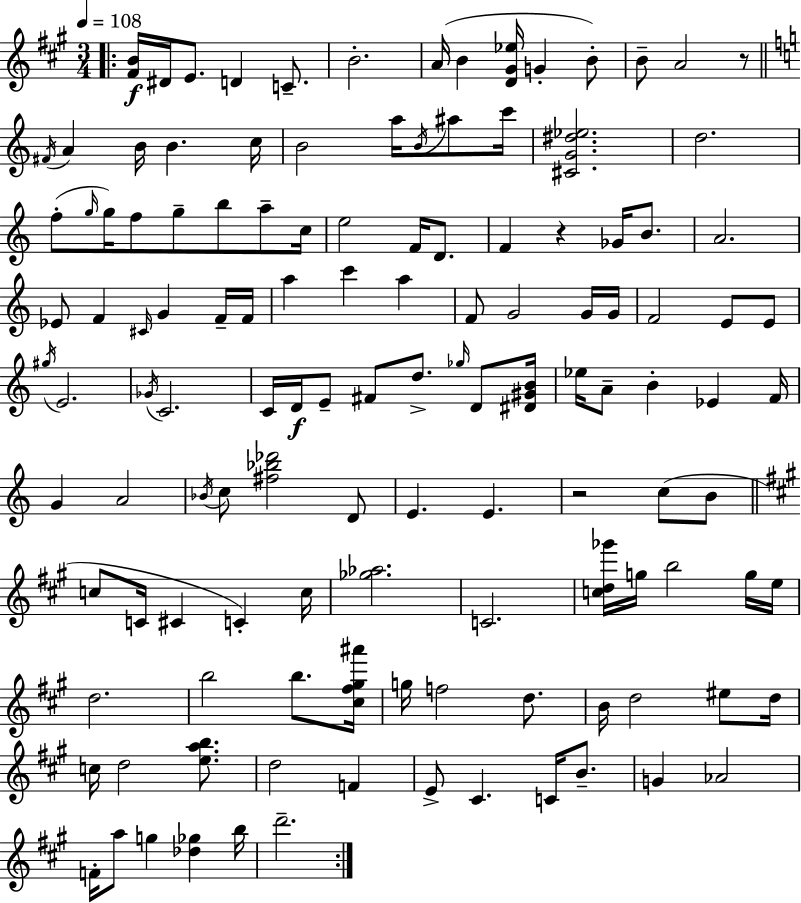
{
  \clef treble
  \numericTimeSignature
  \time 3/4
  \key a \major
  \tempo 4 = 108
  \repeat volta 2 { \bar ".|:" <fis' b'>16\f dis'16 e'8. d'4 c'8.-- | b'2.-. | a'16( b'4 <d' gis' ees''>16 g'4-. b'8-.) | b'8-- a'2 r8 | \break \bar "||" \break \key c \major \acciaccatura { fis'16 } a'4 b'16 b'4. c''16 | b'2 a''16 \acciaccatura { b'16 } ais''8 c'''16 | <cis' g' dis'' ees''>2. | d''2. | \break f''8-.( \grace { g''16 } g''16) f''8 g''8-- b''8 a''8-- c''16 | e''2 f'16 d'8. | f'4 r4 ges'16 b'8. | a'2. | \break ees'8 f'4 \grace { cis'16 } g'4 f'16-- f'16 | a''4 c'''4 a''4 | f'8 g'2 g'16 g'16 | f'2 e'8 e'8 | \break \acciaccatura { gis''16 } e'2. | \acciaccatura { ges'16 } c'2. | c'16 d'16\f e'8-- fis'8 d''8.-> \grace { ges''16 } d'8 <dis' gis' b'>16 | ees''16 a'8-- b'4-. ees'4 f'16 | \break g'4 a'2 | \acciaccatura { bes'16 } c''8 <fis'' bes'' des'''>2 d'8 | e'4. e'4. | r2 c''8( b'8 | \break \bar "||" \break \key a \major c''8 c'16 cis'4 c'4-.) c''16 | <ges'' aes''>2. | c'2. | <c'' d'' ges'''>16 g''16 b''2 g''16 e''16 | \break d''2. | b''2 b''8. <cis'' fis'' gis'' ais'''>16 | g''16 f''2 d''8. | b'16 d''2 eis''8 d''16 | \break c''16 d''2 <e'' a'' b''>8. | d''2 f'4 | e'8-> cis'4. c'16 b'8.-- | g'4 aes'2 | \break f'16-. a''8 g''4 <des'' ges''>4 b''16 | d'''2.-- | }
}